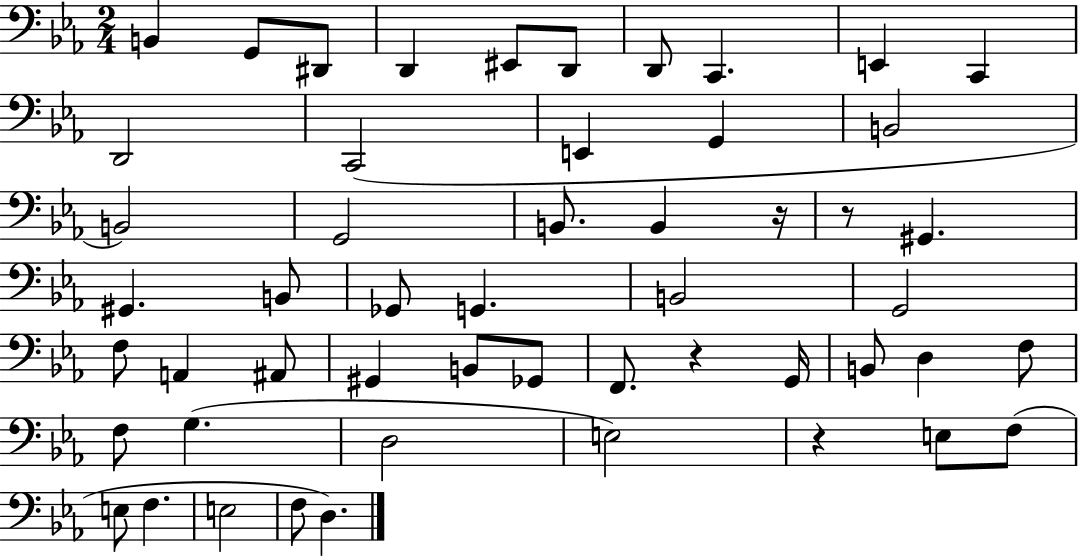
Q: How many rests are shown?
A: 4